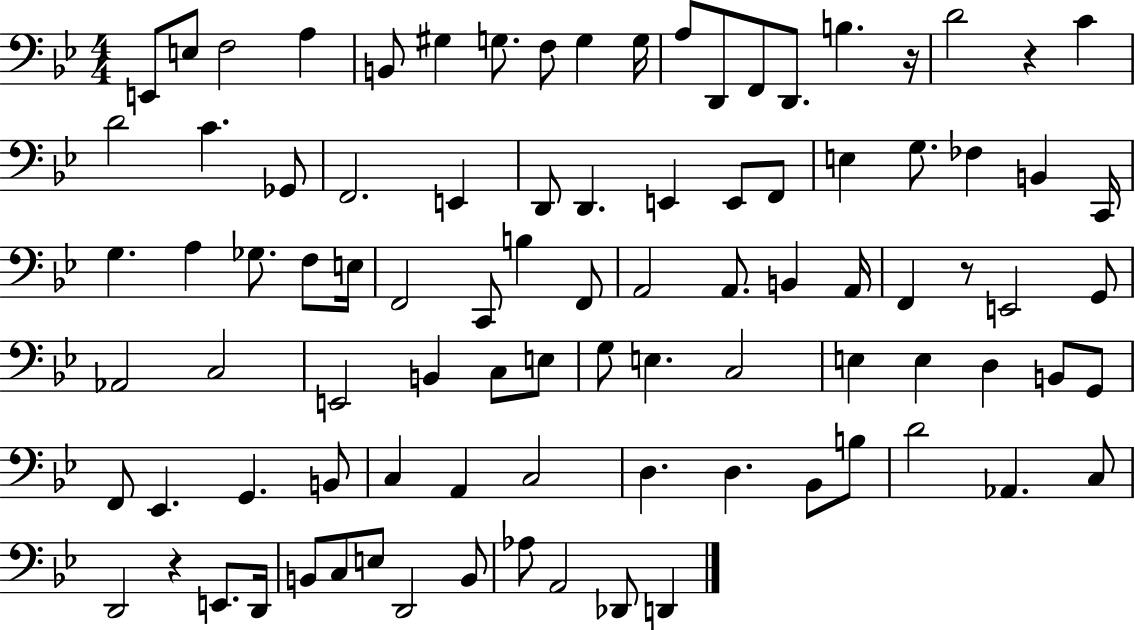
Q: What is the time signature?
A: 4/4